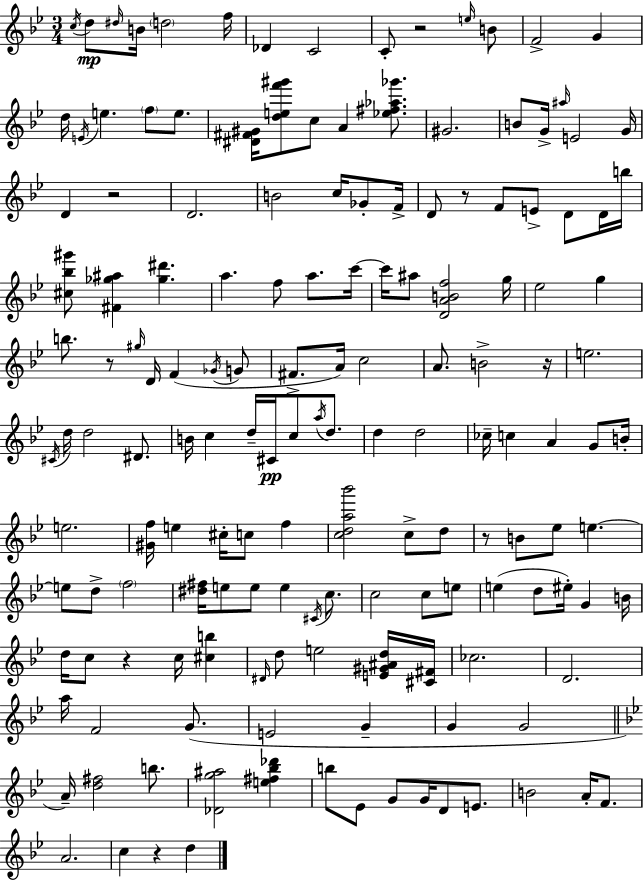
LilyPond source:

{
  \clef treble
  \numericTimeSignature
  \time 3/4
  \key bes \major
  \acciaccatura { c''16 }\mp d''8 \grace { dis''16 } b'16 \parenthesize d''2 f''16 | des'4 c'2 | c'8-. r2 \grace { e''16 } b'8 | f'2-> g'4 | \break d''16 \acciaccatura { e'16 } e''4. \parenthesize f''8 e''8. | <dis' fis' gis'>16 <d'' e'' f''' gis'''>8 c''8 a'4 <ees'' fis'' aes'' ges'''>8. | gis'2. | b'8 g'16-> \grace { ais''16 } e'2 g'16 | \break d'4 r2 | d'2. | b'2 c''16 ges'8-. f'16-> | d'8 r8 f'8 e'8-> d'8 d'16 b''16 | \break <cis'' bes'' gis'''>8 <fis' ges'' ais''>4 <ges'' dis'''>4. | a''4. f''8 a''8. c'''16~ | c'''16 ais''8 <d' a' b' f''>2 g''16 | ees''2 g''4 | \break b''8. r8 \grace { gis''16 } d'16 f'4( \acciaccatura { ges'16 } g'8 | fis'8.-> a'16) c''2 | a'8. b'2-> r16 | e''2. | \break \acciaccatura { cis'16 } d''16 d''2 dis'8. | b'16 c''4 d''16-- cis'16\pp c''8 \acciaccatura { a''16 } d''8. | d''4 d''2 | ces''16-- c''4 a'4 g'8 b'16-. | \break e''2. | <gis' f''>16 e''4 cis''16-. c''8 f''4 | <c'' d'' a'' bes'''>2 c''8-> d''8 | r8 b'8 ees''8 e''4.~ | \break e''8 d''8-> \parenthesize f''2 | <dis'' fis''>16 e''8 e''8 e''4 \acciaccatura { cis'16 } c''8. | c''2 c''8 e''8 | e''4( d''8 eis''16-.) g'4 b'16 | \break d''16 c''8 r4 c''16 <cis'' b''>4 | \grace { dis'16 } d''8 e''2 <e' gis' ais' d''>16 <cis' fis'>16 | ces''2. | d'2. | \break a''16 f'2 g'8.( | e'2 g'4-- | g'4 g'2 | \bar "||" \break \key bes \major a'16--) <d'' fis''>2 b''8. | <des' g'' ais''>2 <e'' fis'' bes'' des'''>4 | b''8 ees'8 g'8 g'16 d'8 e'8. | b'2 a'16-. f'8. | \break a'2. | c''4 r4 d''4 | \bar "|."
}